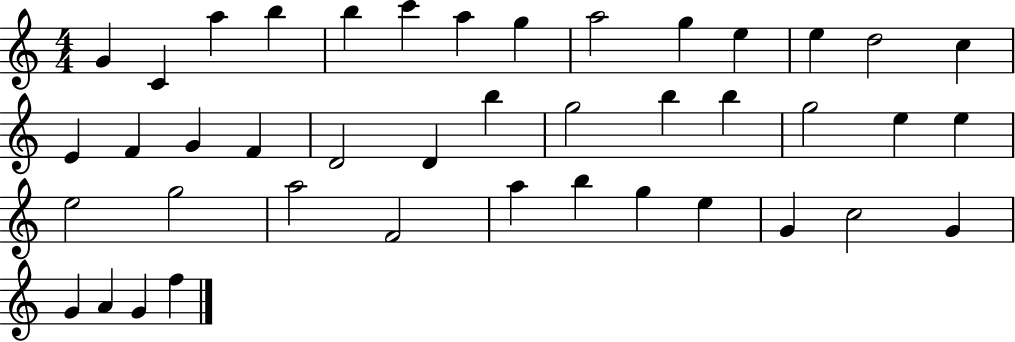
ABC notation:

X:1
T:
M:4/4
L:1/8
K:C
G2 C2 a2 b2 | b2 c'2 a2 g2 | a4 g2 e2 | e2 d4 c2 |
E2 F2 G2 F2 | D4 D2 b2 | g4 b2 b2 | g4 e2 e2 |
e4 g4 | a4 F4 | a2 b2 g2 e2 | G2 c4 G2 |
G2 A2 G2 f2 |]